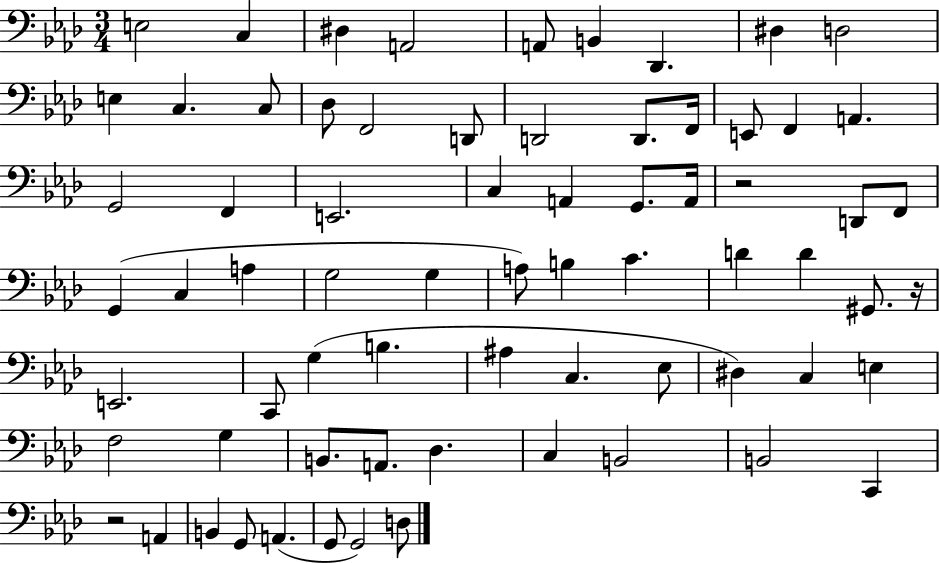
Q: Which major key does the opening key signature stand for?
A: Ab major